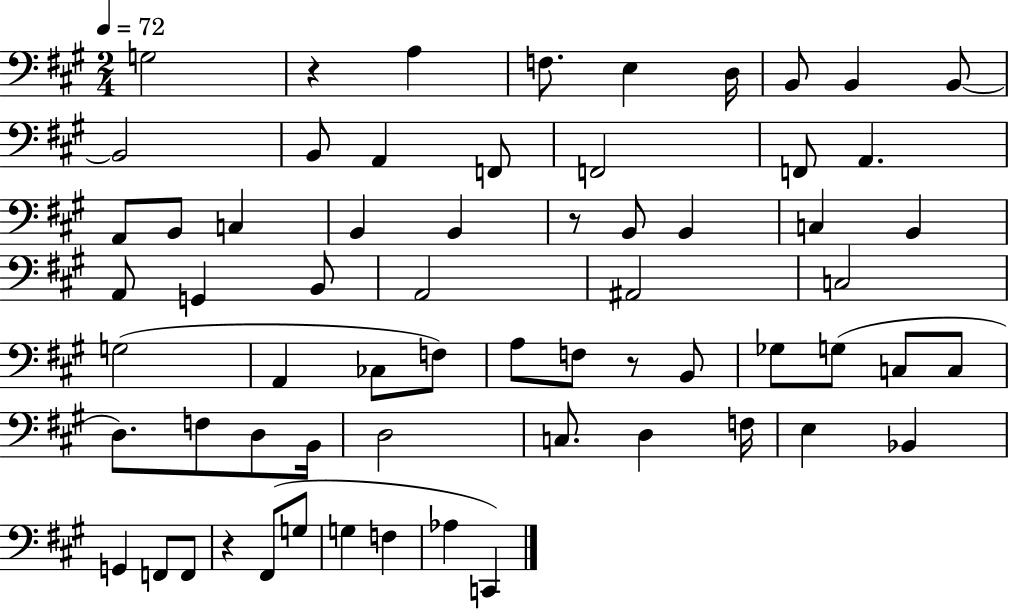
{
  \clef bass
  \numericTimeSignature
  \time 2/4
  \key a \major
  \tempo 4 = 72
  g2 | r4 a4 | f8. e4 d16 | b,8 b,4 b,8~ | \break b,2 | b,8 a,4 f,8 | f,2 | f,8 a,4. | \break a,8 b,8 c4 | b,4 b,4 | r8 b,8 b,4 | c4 b,4 | \break a,8 g,4 b,8 | a,2 | ais,2 | c2 | \break g2( | a,4 ces8 f8) | a8 f8 r8 b,8 | ges8 g8( c8 c8 | \break d8.) f8 d8 b,16 | d2 | c8. d4 f16 | e4 bes,4 | \break g,4 f,8 f,8 | r4 fis,8( g8 | g4 f4 | aes4 c,4) | \break \bar "|."
}